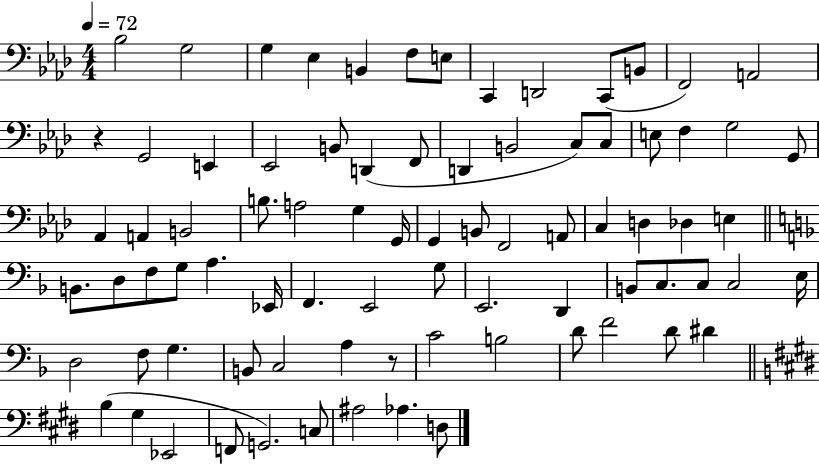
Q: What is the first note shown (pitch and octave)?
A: Bb3